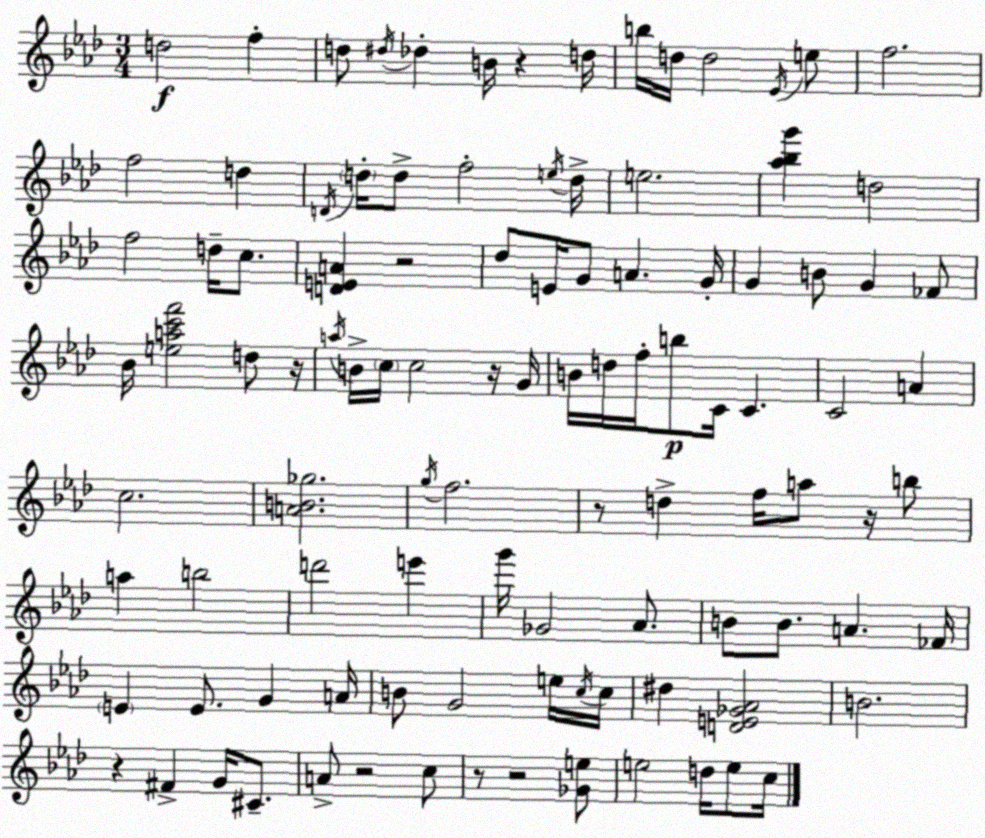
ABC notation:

X:1
T:
M:3/4
L:1/8
K:Fm
!f!=d4 .f2 | =d {/^d/2} ._d2 =B/2 z2 =d/2 | =b/2 =d/2 =d4 {/E/2} =e | f6 |
f4 =d2 | {/=D/2} .=d/2 !accent!=d .f4 {/=e/2} !accent!=d/2 | =e6 | [abg']2 =d4 |
f4 !tenuto!=d/2 c3/2 | [=D=E=A]2 z4 | d =E/2 G =A3 .G/2 | G2 =B G2 _F |
B/2 [=e=ac'f']4 =d z/2 | {/=a/2} !accent!=B/2 c/2 c4 z/2 G/2 | =B/2 =d/2 .f/2 !p!=b C/2 C3 | C4 =A2 |
c6 | [=A=B_g]6 | {/g/2} f6 | z !accent!=d2 f/2 =a z/2 =b |
=a2 =b4 | =d'4 =e'2 | g'/2 _G4 A3/2 | =B =B3/2 =A3 _F/2 |
=E2 =E3/2 G2 =A/2 | =B G4 =e/2 {/c/2} c/2 | ^d2 [=D=E_GA]4 | =B6 |
z2 !accent!^F2 G/2 !tenuto!^C3/2 | !accent!=A z4 c | z z4 [_G=e] | =e4 =d/2 =e c/2 |]